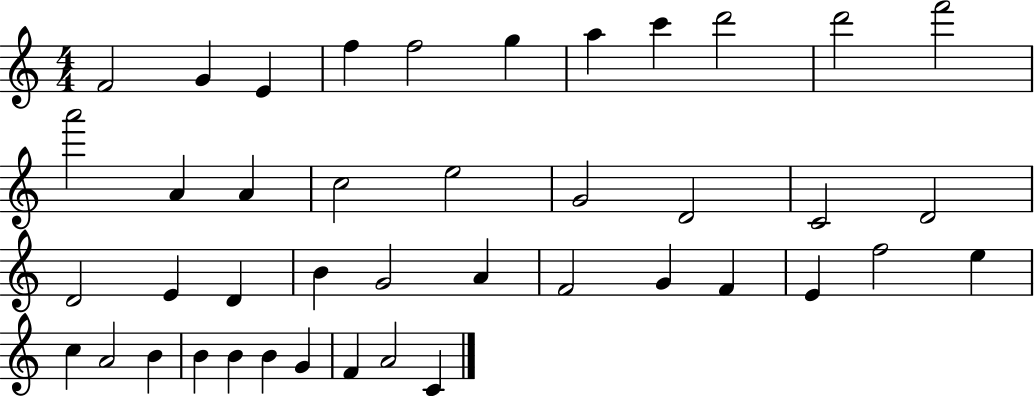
{
  \clef treble
  \numericTimeSignature
  \time 4/4
  \key c \major
  f'2 g'4 e'4 | f''4 f''2 g''4 | a''4 c'''4 d'''2 | d'''2 f'''2 | \break a'''2 a'4 a'4 | c''2 e''2 | g'2 d'2 | c'2 d'2 | \break d'2 e'4 d'4 | b'4 g'2 a'4 | f'2 g'4 f'4 | e'4 f''2 e''4 | \break c''4 a'2 b'4 | b'4 b'4 b'4 g'4 | f'4 a'2 c'4 | \bar "|."
}